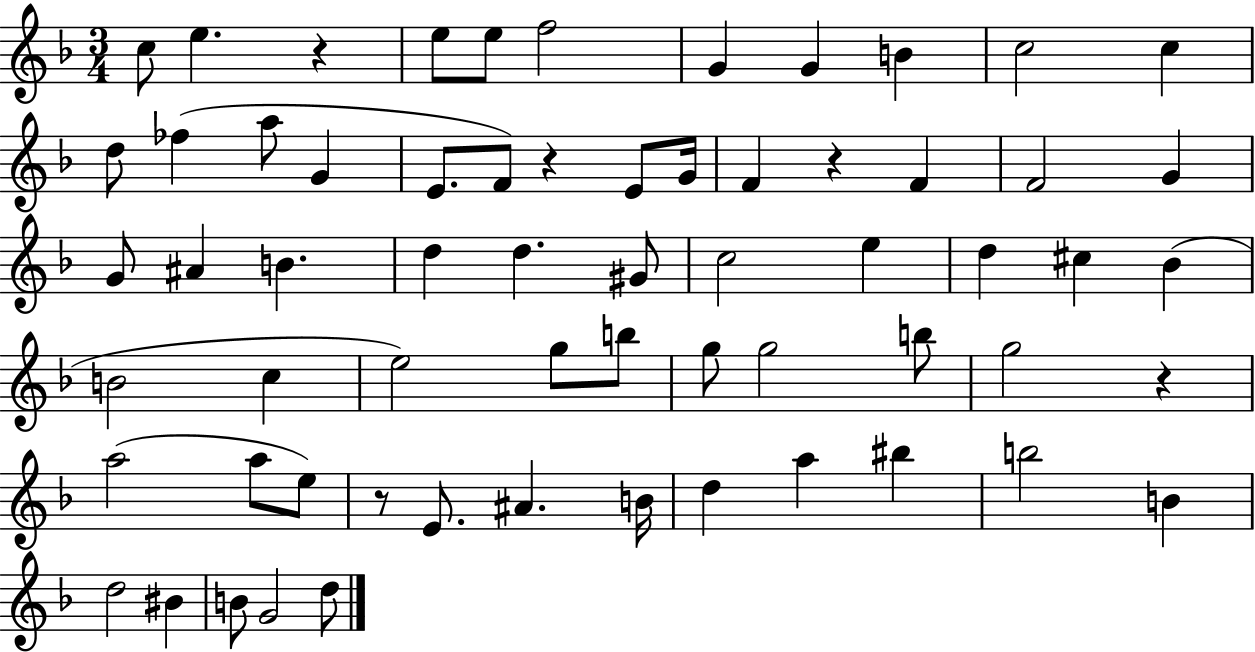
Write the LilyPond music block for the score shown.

{
  \clef treble
  \numericTimeSignature
  \time 3/4
  \key f \major
  c''8 e''4. r4 | e''8 e''8 f''2 | g'4 g'4 b'4 | c''2 c''4 | \break d''8 fes''4( a''8 g'4 | e'8. f'8) r4 e'8 g'16 | f'4 r4 f'4 | f'2 g'4 | \break g'8 ais'4 b'4. | d''4 d''4. gis'8 | c''2 e''4 | d''4 cis''4 bes'4( | \break b'2 c''4 | e''2) g''8 b''8 | g''8 g''2 b''8 | g''2 r4 | \break a''2( a''8 e''8) | r8 e'8. ais'4. b'16 | d''4 a''4 bis''4 | b''2 b'4 | \break d''2 bis'4 | b'8 g'2 d''8 | \bar "|."
}